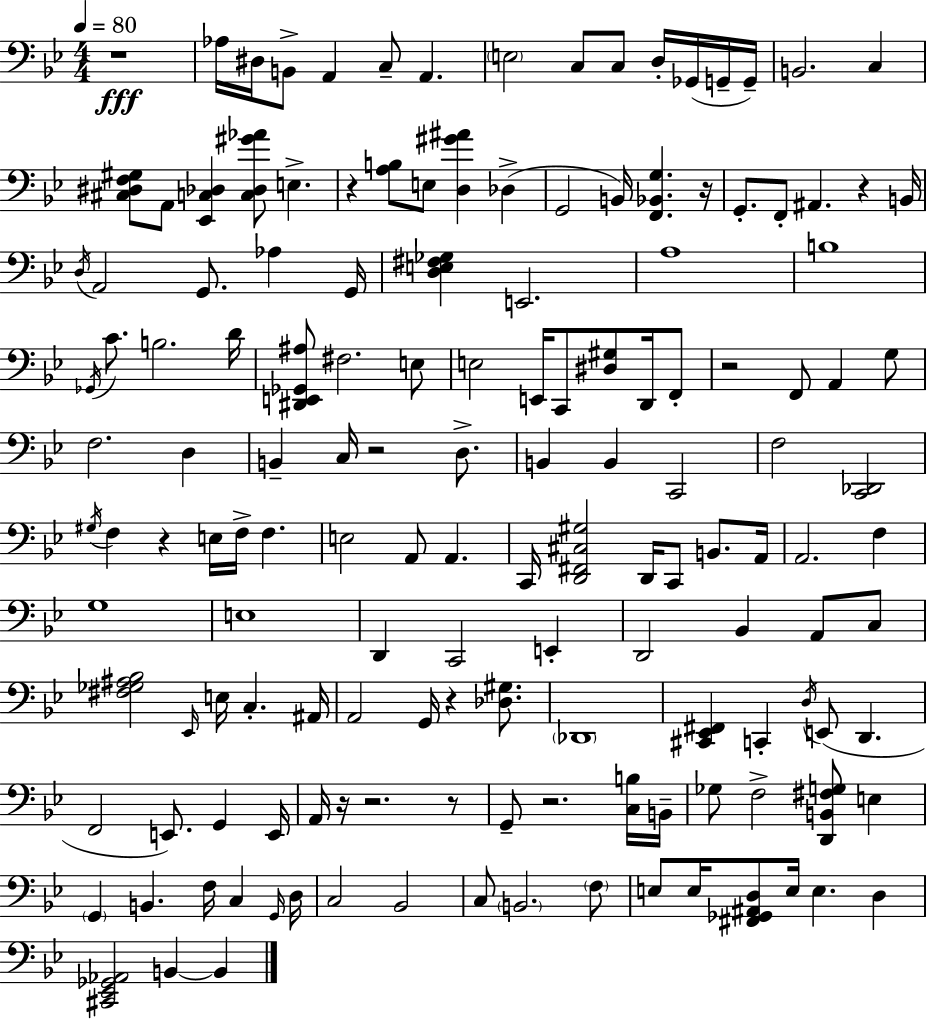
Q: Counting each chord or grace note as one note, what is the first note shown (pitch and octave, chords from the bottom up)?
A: Ab3